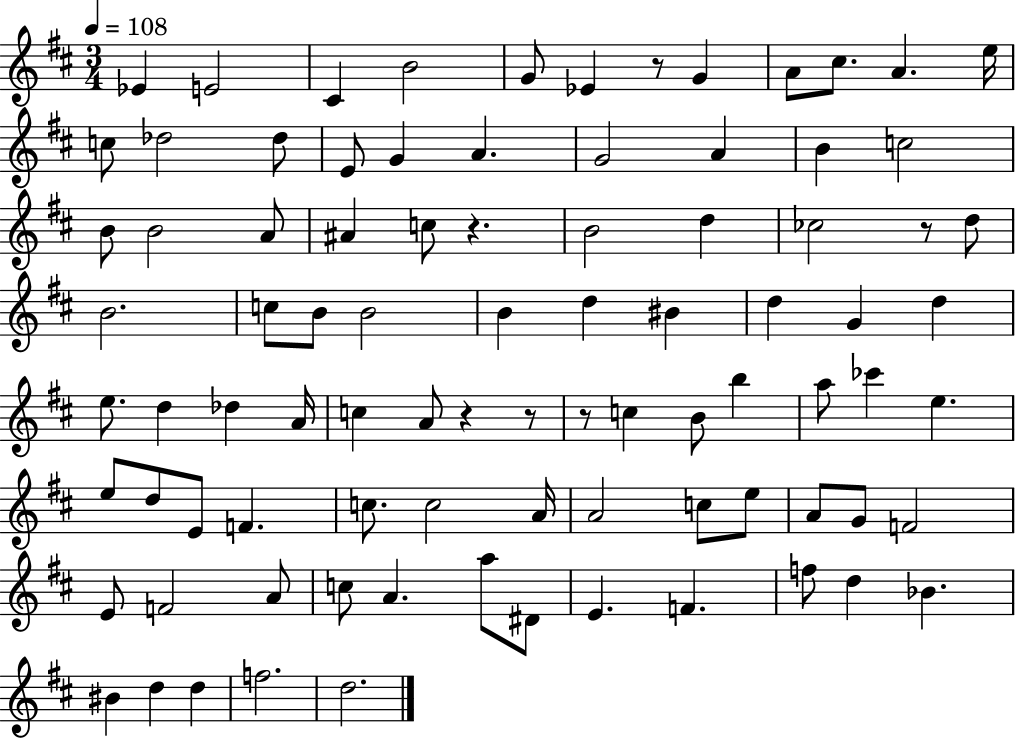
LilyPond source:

{
  \clef treble
  \numericTimeSignature
  \time 3/4
  \key d \major
  \tempo 4 = 108
  ees'4 e'2 | cis'4 b'2 | g'8 ees'4 r8 g'4 | a'8 cis''8. a'4. e''16 | \break c''8 des''2 des''8 | e'8 g'4 a'4. | g'2 a'4 | b'4 c''2 | \break b'8 b'2 a'8 | ais'4 c''8 r4. | b'2 d''4 | ces''2 r8 d''8 | \break b'2. | c''8 b'8 b'2 | b'4 d''4 bis'4 | d''4 g'4 d''4 | \break e''8. d''4 des''4 a'16 | c''4 a'8 r4 r8 | r8 c''4 b'8 b''4 | a''8 ces'''4 e''4. | \break e''8 d''8 e'8 f'4. | c''8. c''2 a'16 | a'2 c''8 e''8 | a'8 g'8 f'2 | \break e'8 f'2 a'8 | c''8 a'4. a''8 dis'8 | e'4. f'4. | f''8 d''4 bes'4. | \break bis'4 d''4 d''4 | f''2. | d''2. | \bar "|."
}